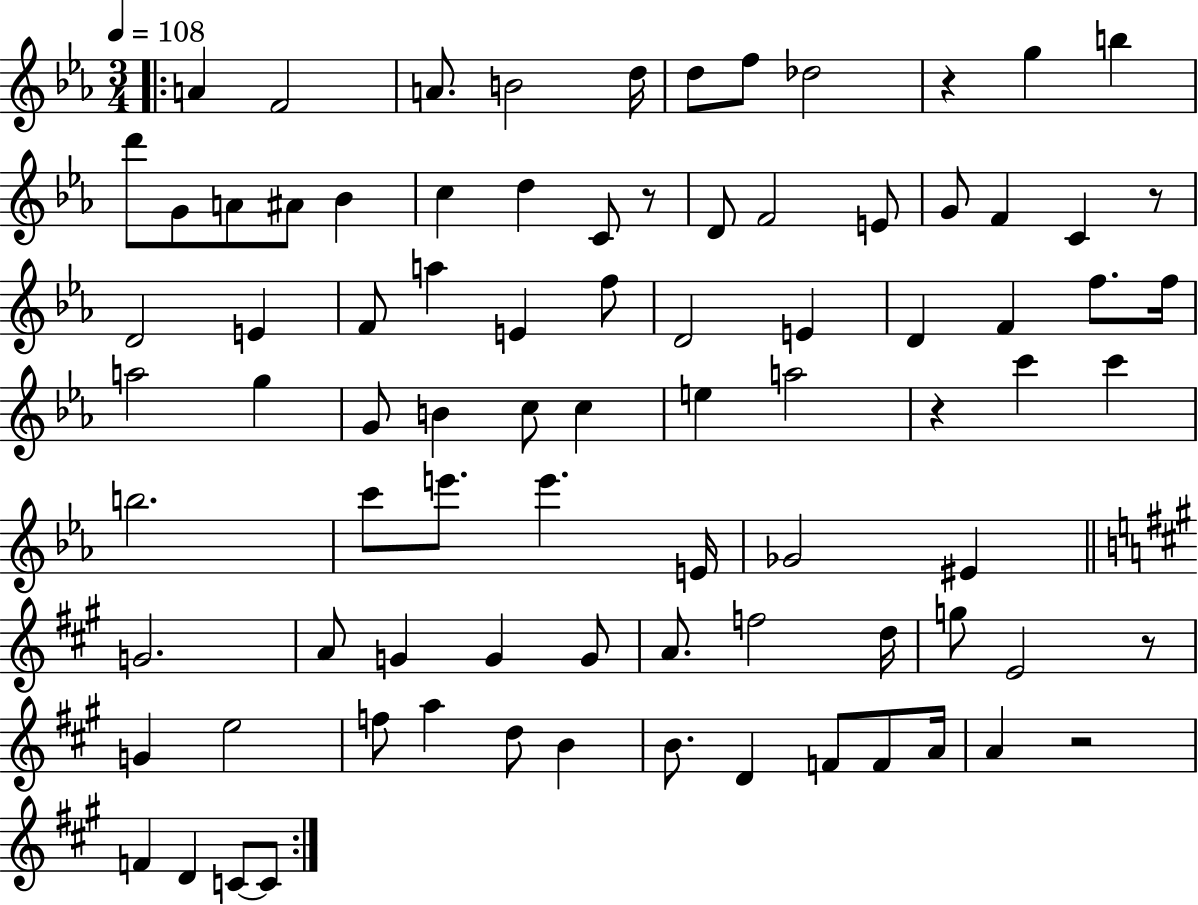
{
  \clef treble
  \numericTimeSignature
  \time 3/4
  \key ees \major
  \tempo 4 = 108
  \repeat volta 2 { \bar ".|:" a'4 f'2 | a'8. b'2 d''16 | d''8 f''8 des''2 | r4 g''4 b''4 | \break d'''8 g'8 a'8 ais'8 bes'4 | c''4 d''4 c'8 r8 | d'8 f'2 e'8 | g'8 f'4 c'4 r8 | \break d'2 e'4 | f'8 a''4 e'4 f''8 | d'2 e'4 | d'4 f'4 f''8. f''16 | \break a''2 g''4 | g'8 b'4 c''8 c''4 | e''4 a''2 | r4 c'''4 c'''4 | \break b''2. | c'''8 e'''8. e'''4. e'16 | ges'2 eis'4 | \bar "||" \break \key a \major g'2. | a'8 g'4 g'4 g'8 | a'8. f''2 d''16 | g''8 e'2 r8 | \break g'4 e''2 | f''8 a''4 d''8 b'4 | b'8. d'4 f'8 f'8 a'16 | a'4 r2 | \break f'4 d'4 c'8~ c'8 | }
}